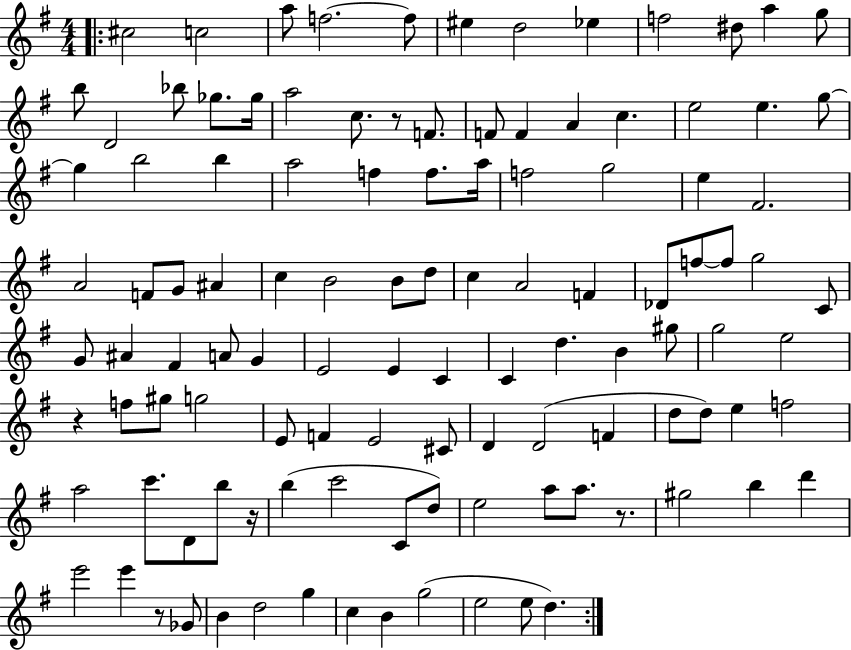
X:1
T:
M:4/4
L:1/8
K:G
|: ^c4 =c4 | a =f6- =f | ^e2 d4 _e2 | =f4 ^d a2 g |
b D4 _b _g3/2 _g/2 | a4 c3/2 z =F3/2 | =F =F2 A2 c3 | e4 e3 g- |
g2 b4 b2 | a4 =f2 =f3/2 a/2 | =f4 g4 | e2 F6 |
A4 =F G ^A2 | c2 B4 B d | c2 A4 =F2 | _D =f- =f g4 C |
G ^A2 F2 =A G2 | E4 E2 C2 | C2 d3 B2 ^g | g4 e4 |
z2 =f ^g =g4 | E =F2 E4 ^C | D2 (D4 =F2 | d d) e2 =f4 |
a4 c'3/2 D b z/2 | (b2 c'4 C d) | e4 a a3/2 z3/2 | ^g4 b2 d'2 |
e'4 e'2 z _G | B2 d4 g2 | c2 B2 (g4 | e4 e d3) :|